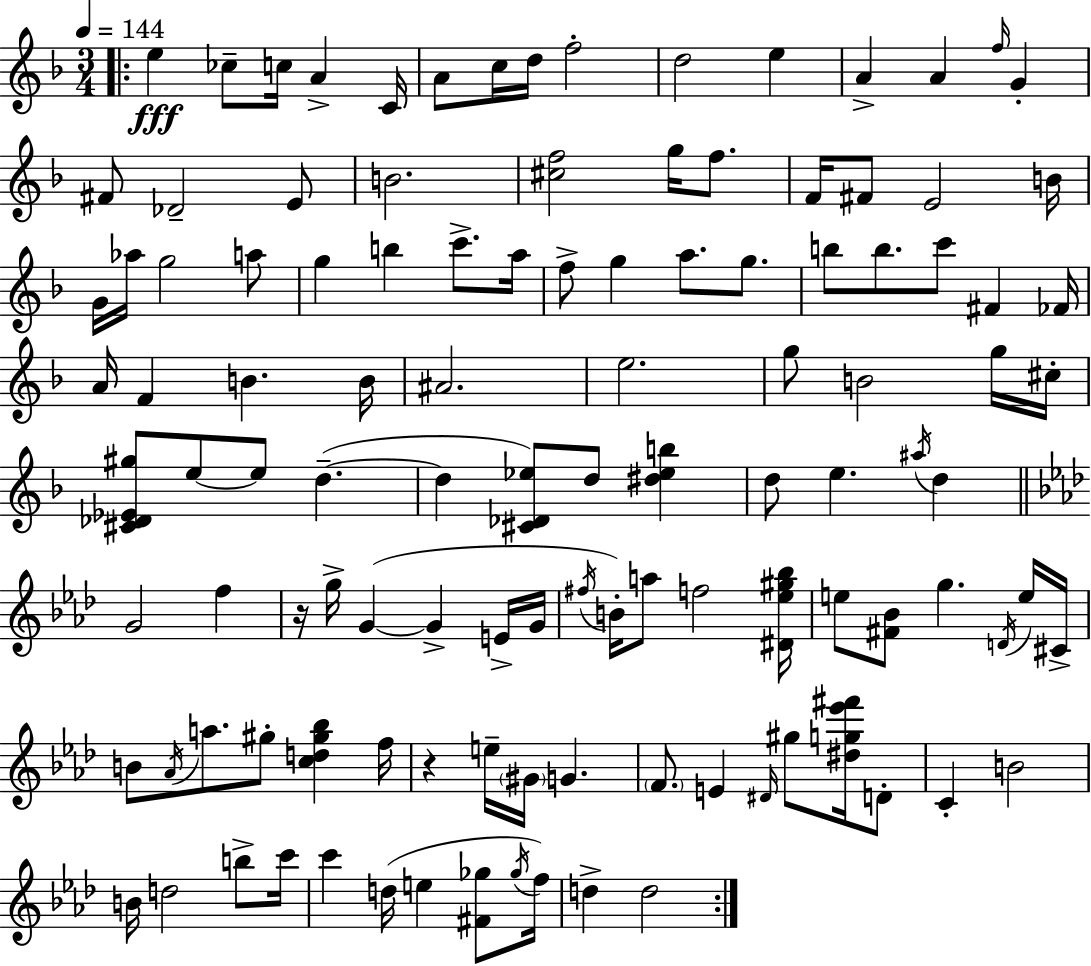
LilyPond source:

{
  \clef treble
  \numericTimeSignature
  \time 3/4
  \key d \minor
  \tempo 4 = 144
  \repeat volta 2 { \bar ".|:" e''4\fff ces''8-- c''16 a'4-> c'16 | a'8 c''16 d''16 f''2-. | d''2 e''4 | a'4-> a'4 \grace { f''16 } g'4-. | \break fis'8 des'2-- e'8 | b'2. | <cis'' f''>2 g''16 f''8. | f'16 fis'8 e'2 b'16 | \break g'16 aes''16 g''2 a''8 | g''4 b''4 c'''8.-> a''16 | f''8-> g''4 a''8. g''8. | b''8 b''8. c'''8 fis'4 fes'16 | \break a'16 f'4 b'4. b'16 | ais'2. | e''2. | g''8 b'2 g''16 cis''16-. | \break <cis' des' ees' gis''>8 e''8~ e''8 d''4.--~( | d''4 <cis' des' ees''>8) d''8 <dis'' ees'' b''>4 | d''8 e''4. \acciaccatura { ais''16 } d''4 | \bar "||" \break \key f \minor g'2 f''4 | r16 g''16-> g'4~( g'4-> e'16-> g'16 | \acciaccatura { fis''16 } b'16-.) a''8 f''2 <dis' ees'' gis'' bes''>16 | e''8 <fis' bes'>8 g''4. \acciaccatura { d'16 } e''16 cis'16-> | \break b'8 \acciaccatura { aes'16 } a''8. gis''8-. <c'' d'' gis'' bes''>4 f''16 | r4 e''16-- \parenthesize gis'16 g'4. | \parenthesize f'8. e'4 \grace { dis'16 } gis''8 <dis'' g'' ees''' fis'''>16 d'8-. | c'4-. b'2 | \break b'16 d''2 b''8-> c'''16 | c'''4 d''16( e''4 <fis' ges''>8 \acciaccatura { ges''16 } f''16) | d''4-> d''2 | }
}